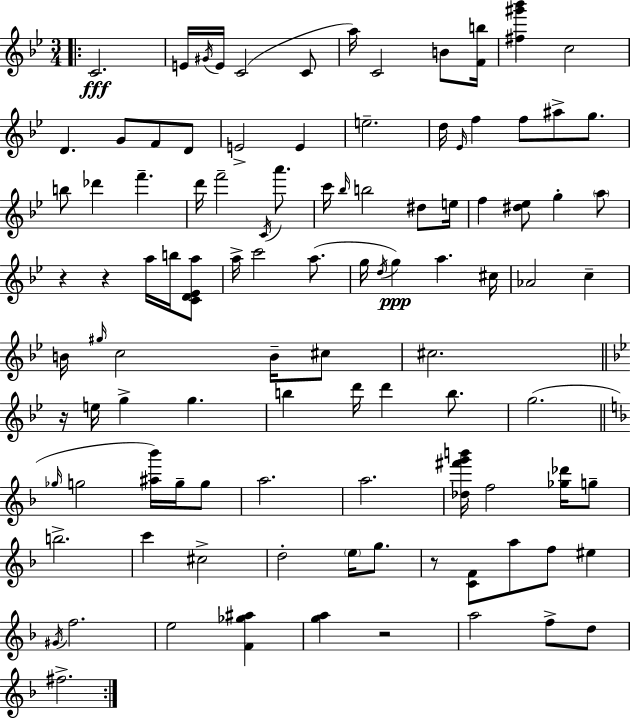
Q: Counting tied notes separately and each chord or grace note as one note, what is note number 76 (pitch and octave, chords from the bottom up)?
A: [Db5,F#6,G6,B6]